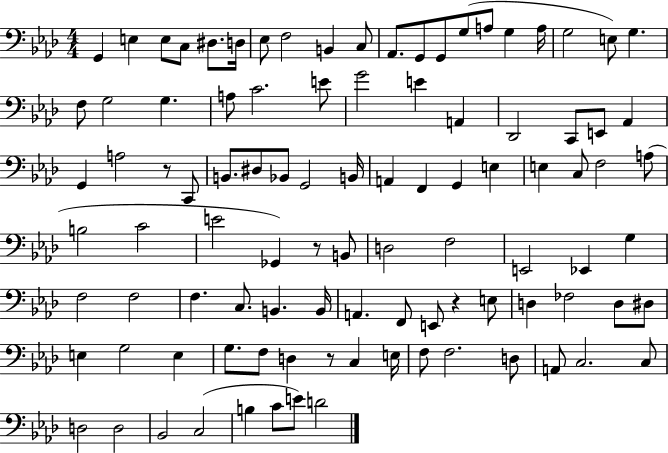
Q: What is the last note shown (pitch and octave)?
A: D4